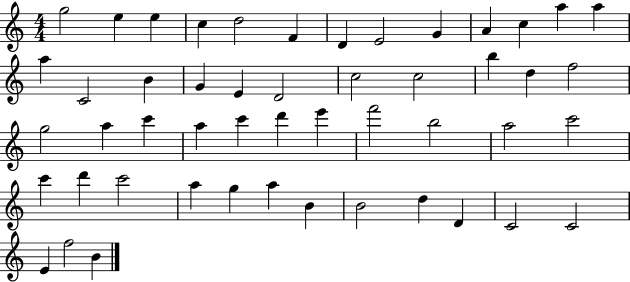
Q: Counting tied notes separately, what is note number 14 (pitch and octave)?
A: A5